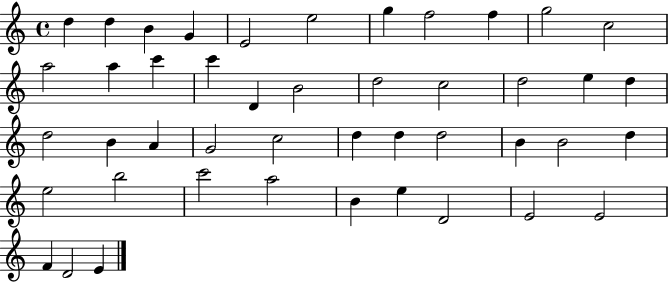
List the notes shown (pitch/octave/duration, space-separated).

D5/q D5/q B4/q G4/q E4/h E5/h G5/q F5/h F5/q G5/h C5/h A5/h A5/q C6/q C6/q D4/q B4/h D5/h C5/h D5/h E5/q D5/q D5/h B4/q A4/q G4/h C5/h D5/q D5/q D5/h B4/q B4/h D5/q E5/h B5/h C6/h A5/h B4/q E5/q D4/h E4/h E4/h F4/q D4/h E4/q